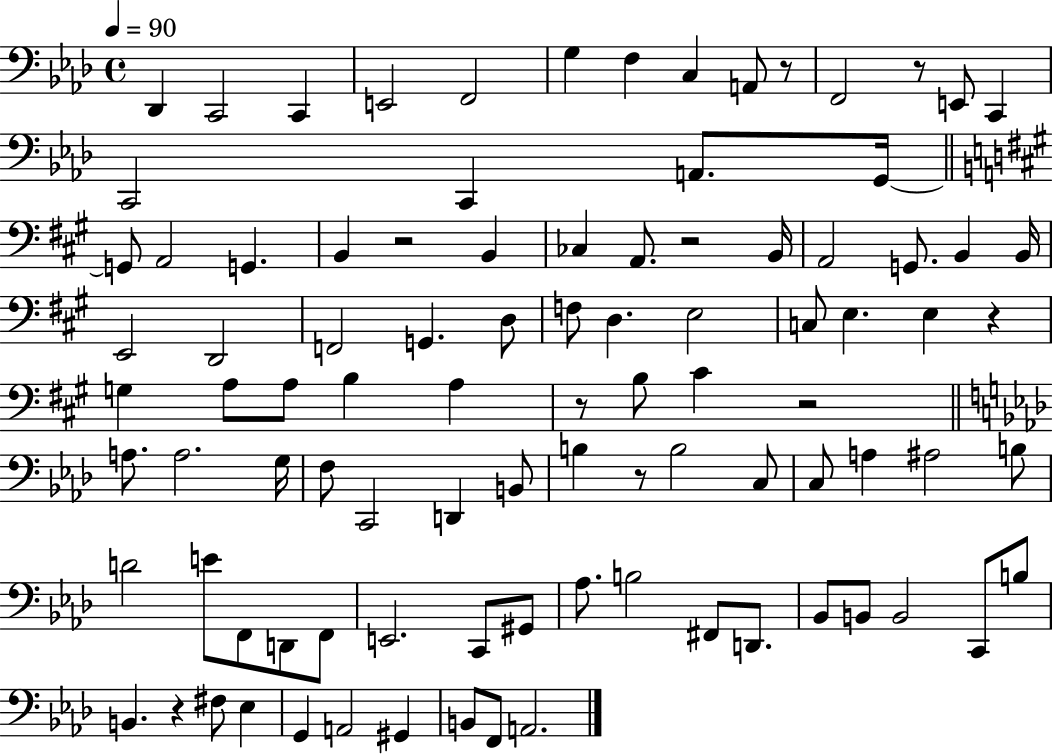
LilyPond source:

{
  \clef bass
  \time 4/4
  \defaultTimeSignature
  \key aes \major
  \tempo 4 = 90
  des,4 c,2 c,4 | e,2 f,2 | g4 f4 c4 a,8 r8 | f,2 r8 e,8 c,4 | \break c,2 c,4 a,8. g,16~ | \bar "||" \break \key a \major g,8 a,2 g,4. | b,4 r2 b,4 | ces4 a,8. r2 b,16 | a,2 g,8. b,4 b,16 | \break e,2 d,2 | f,2 g,4. d8 | f8 d4. e2 | c8 e4. e4 r4 | \break g4 a8 a8 b4 a4 | r8 b8 cis'4 r2 | \bar "||" \break \key f \minor a8. a2. g16 | f8 c,2 d,4 b,8 | b4 r8 b2 c8 | c8 a4 ais2 b8 | \break d'2 e'8 f,8 d,8 f,8 | e,2. c,8 gis,8 | aes8. b2 fis,8 d,8. | bes,8 b,8 b,2 c,8 b8 | \break b,4. r4 fis8 ees4 | g,4 a,2 gis,4 | b,8 f,8 a,2. | \bar "|."
}